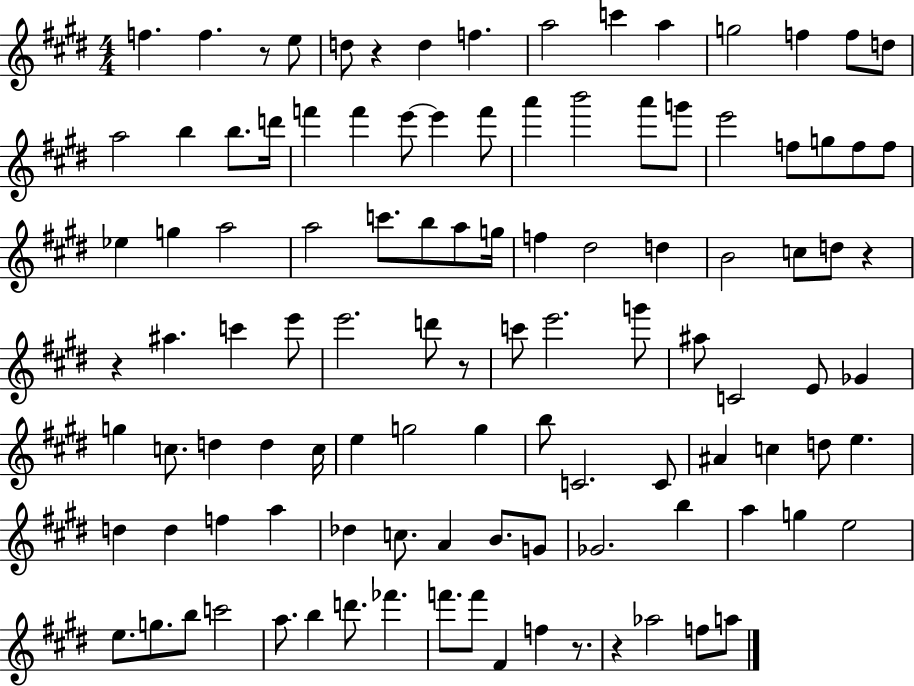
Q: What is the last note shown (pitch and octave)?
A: A5